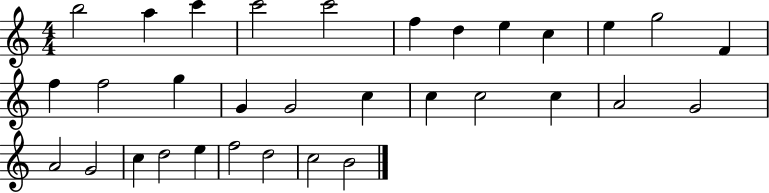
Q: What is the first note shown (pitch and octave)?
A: B5